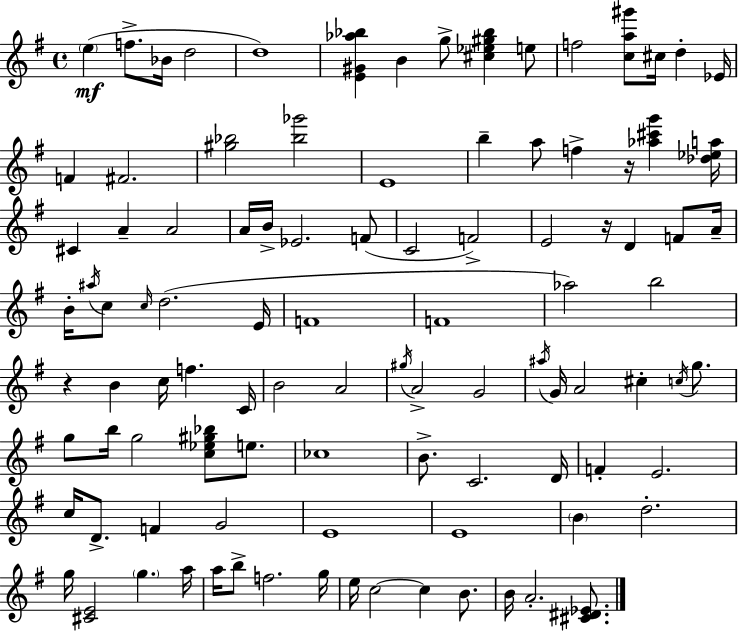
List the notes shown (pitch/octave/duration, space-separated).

E5/q F5/e. Bb4/s D5/h D5/w [E4,G#4,Ab5,Bb5]/q B4/q G5/e [C#5,Eb5,G#5,Bb5]/q E5/e F5/h [C5,A5,G#6]/e C#5/s D5/q Eb4/s F4/q F#4/h. [G#5,Bb5]/h [Bb5,Gb6]/h E4/w B5/q A5/e F5/q R/s [Ab5,C#6,G6]/q [Db5,Eb5,A5]/s C#4/q A4/q A4/h A4/s B4/s Eb4/h. F4/e C4/h F4/h E4/h R/s D4/q F4/e A4/s B4/s {A#5/s} C5/e {C5/s} D5/h. E4/s F4/w F4/w Ab5/h B5/h R/q B4/q C5/s F5/q. C4/s B4/h A4/h {G#5/s} A4/h G4/h {A#5/s} G4/s A4/h C#5/q {C5/s} G5/e. G5/e B5/s G5/h [C5,Eb5,G#5,Bb5]/e E5/e. Cb5/w B4/e. C4/h. D4/s F4/q E4/h. C5/s D4/e. F4/q G4/h E4/w E4/w B4/q D5/h. G5/s [C#4,E4]/h G5/q. A5/s A5/s B5/e F5/h. G5/s E5/s C5/h C5/q B4/e. B4/s A4/h. [C#4,D#4,Eb4]/e.